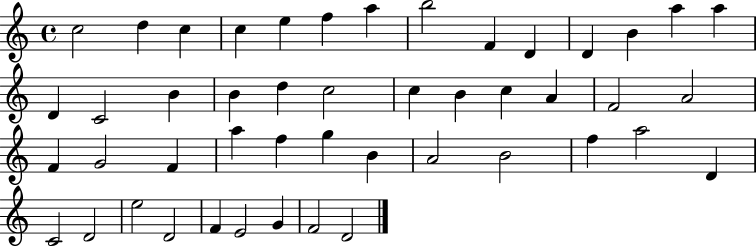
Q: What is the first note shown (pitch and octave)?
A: C5